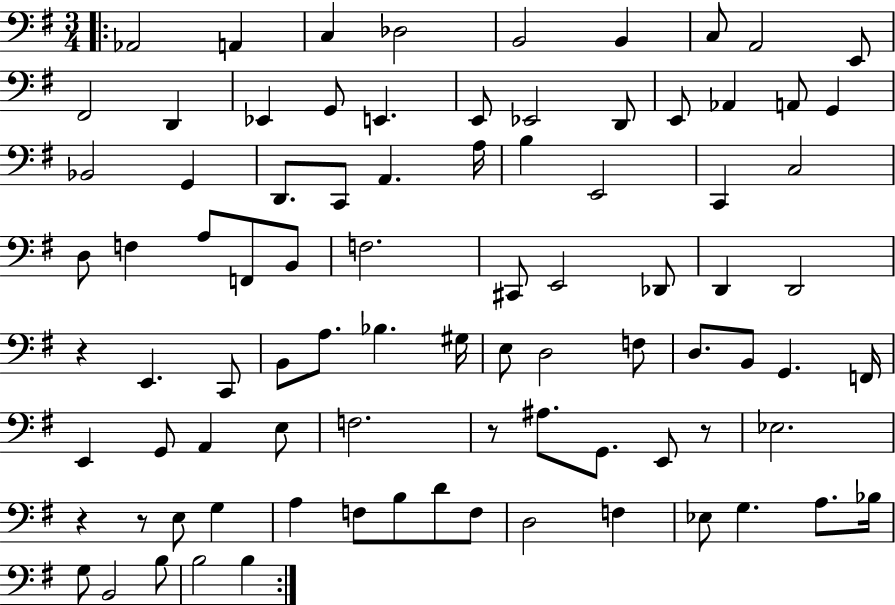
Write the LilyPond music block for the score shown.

{
  \clef bass
  \numericTimeSignature
  \time 3/4
  \key g \major
  \repeat volta 2 { \bar ".|:" aes,2 a,4 | c4 des2 | b,2 b,4 | c8 a,2 e,8 | \break fis,2 d,4 | ees,4 g,8 e,4. | e,8 ees,2 d,8 | e,8 aes,4 a,8 g,4 | \break bes,2 g,4 | d,8. c,8 a,4. a16 | b4 e,2 | c,4 c2 | \break d8 f4 a8 f,8 b,8 | f2. | cis,8 e,2 des,8 | d,4 d,2 | \break r4 e,4. c,8 | b,8 a8. bes4. gis16 | e8 d2 f8 | d8. b,8 g,4. f,16 | \break e,4 g,8 a,4 e8 | f2. | r8 ais8. g,8. e,8 r8 | ees2. | \break r4 r8 e8 g4 | a4 f8 b8 d'8 f8 | d2 f4 | ees8 g4. a8. bes16 | \break g8 b,2 b8 | b2 b4 | }
}